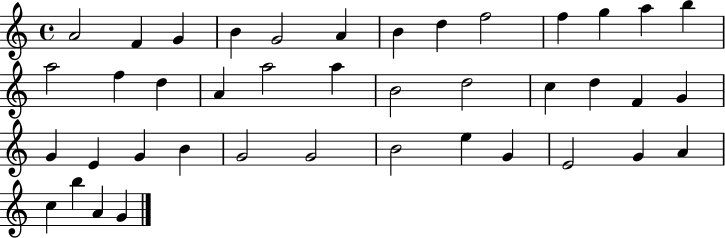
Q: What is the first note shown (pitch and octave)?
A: A4